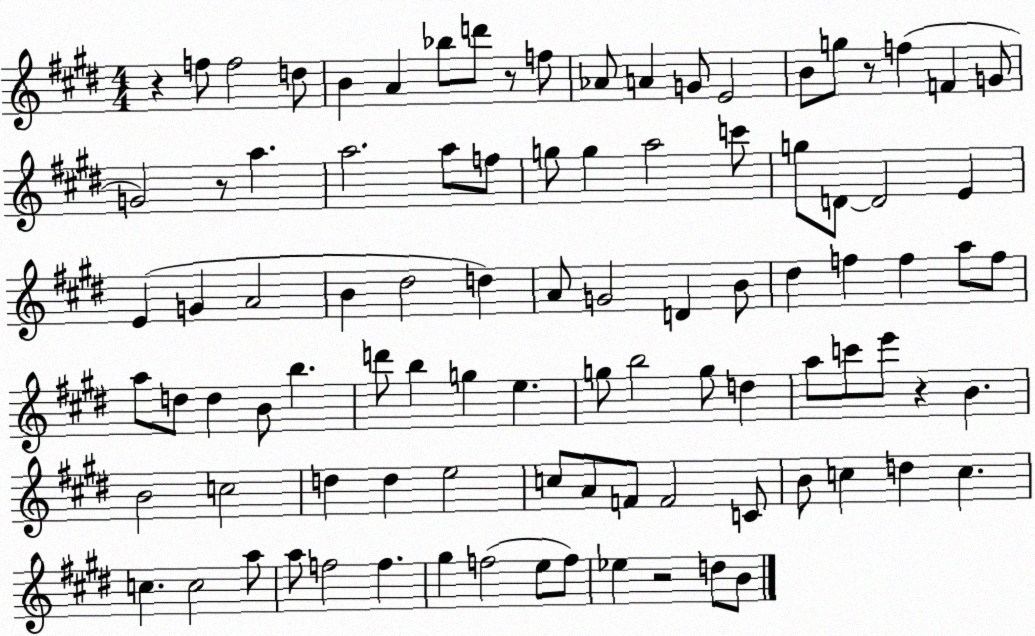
X:1
T:
M:4/4
L:1/8
K:E
z2 =f =f4 =d | B2 A2 _b =d' z =f | _A =A2 =G E4 | B =g z (=f2 =F2 =G |
=G4) z a3 | a6 a =f | =g =g2 a4 =c' | =g =D- =D4 E2 |
(E2 =G2 A4 | B2 d4 =d2) | A =G4 =D2 B | d2 =f2 =f2 a =f |
a =d =d2 B b3 | =d' b2 =g2 e3 | =g b4 =g =d2 | a =c' e' z2 B3 |
B4 =c4 | =d2 =d2 e4 | =c A =F =F4 =C | B =c2 =d2 =c3 |
=c3 =c4 a | a =f4 =f3 | g2 (=f4 e =f) | _e2 z4 =d B |]